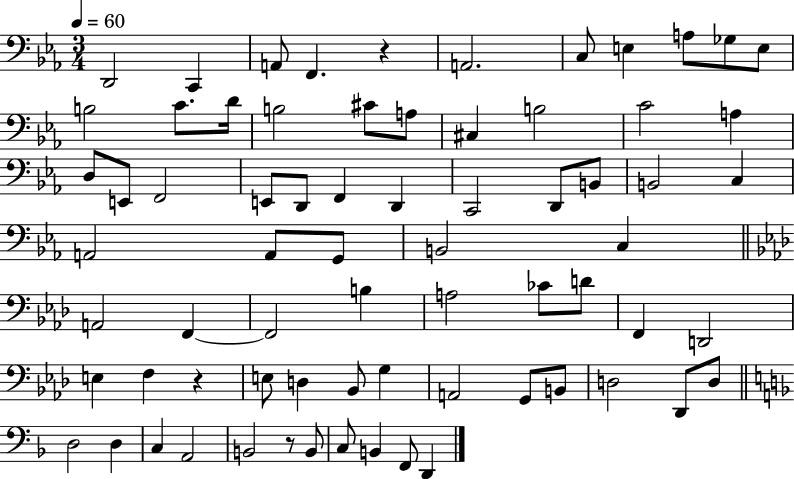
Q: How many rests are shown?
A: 3